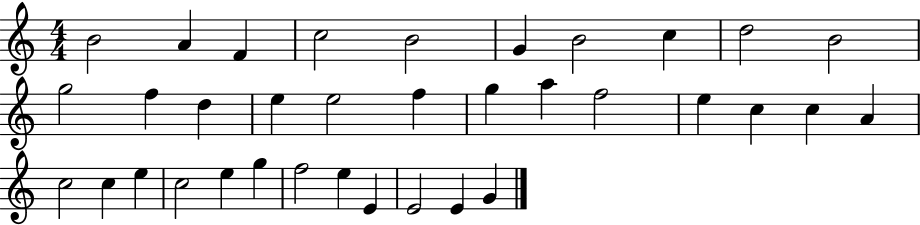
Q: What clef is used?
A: treble